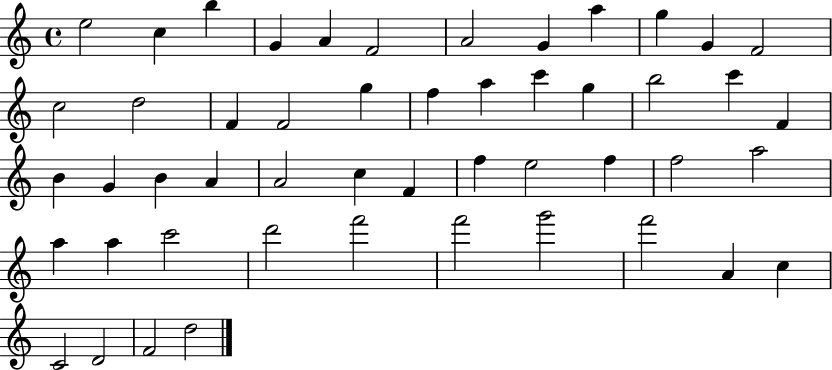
E5/h C5/q B5/q G4/q A4/q F4/h A4/h G4/q A5/q G5/q G4/q F4/h C5/h D5/h F4/q F4/h G5/q F5/q A5/q C6/q G5/q B5/h C6/q F4/q B4/q G4/q B4/q A4/q A4/h C5/q F4/q F5/q E5/h F5/q F5/h A5/h A5/q A5/q C6/h D6/h F6/h F6/h G6/h F6/h A4/q C5/q C4/h D4/h F4/h D5/h